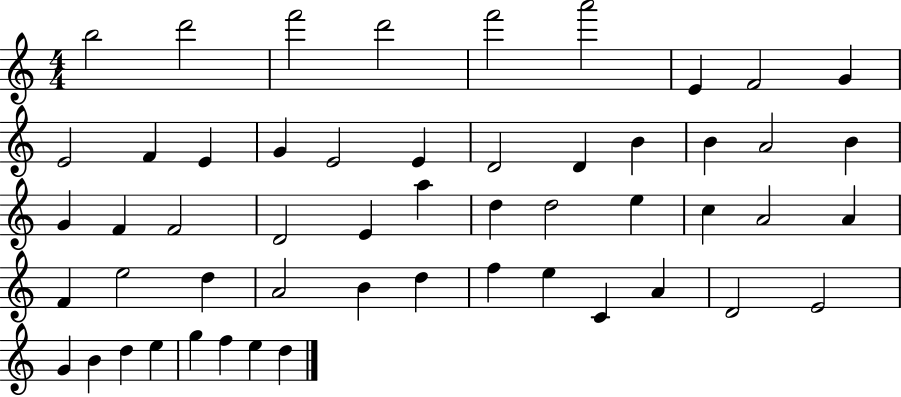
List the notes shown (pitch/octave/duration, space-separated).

B5/h D6/h F6/h D6/h F6/h A6/h E4/q F4/h G4/q E4/h F4/q E4/q G4/q E4/h E4/q D4/h D4/q B4/q B4/q A4/h B4/q G4/q F4/q F4/h D4/h E4/q A5/q D5/q D5/h E5/q C5/q A4/h A4/q F4/q E5/h D5/q A4/h B4/q D5/q F5/q E5/q C4/q A4/q D4/h E4/h G4/q B4/q D5/q E5/q G5/q F5/q E5/q D5/q